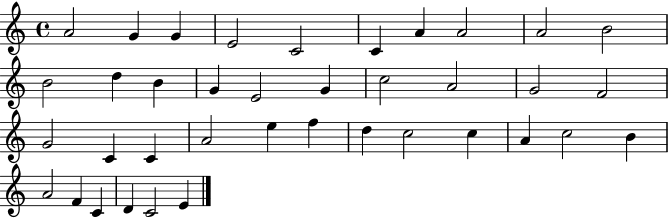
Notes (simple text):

A4/h G4/q G4/q E4/h C4/h C4/q A4/q A4/h A4/h B4/h B4/h D5/q B4/q G4/q E4/h G4/q C5/h A4/h G4/h F4/h G4/h C4/q C4/q A4/h E5/q F5/q D5/q C5/h C5/q A4/q C5/h B4/q A4/h F4/q C4/q D4/q C4/h E4/q